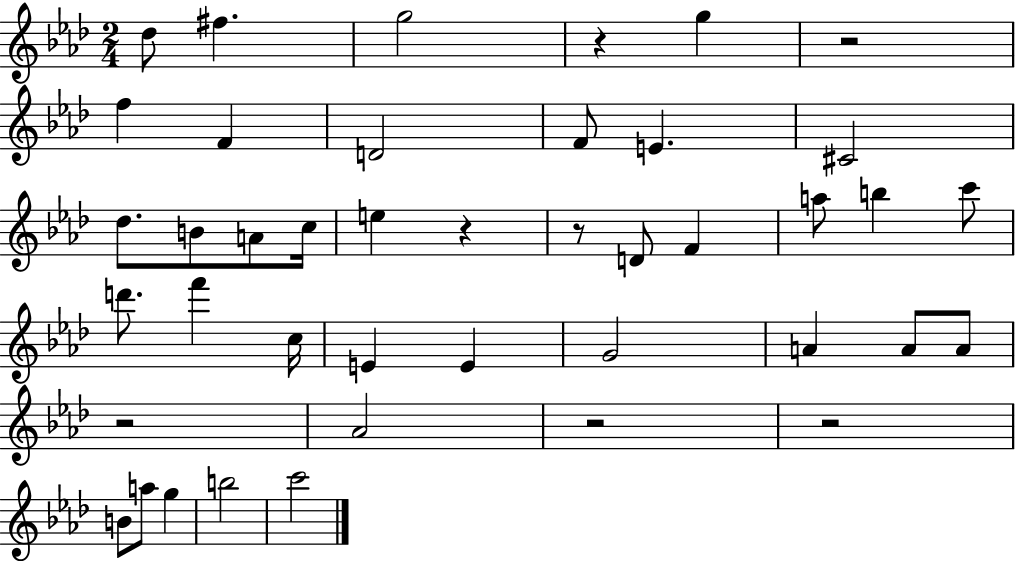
Db5/e F#5/q. G5/h R/q G5/q R/h F5/q F4/q D4/h F4/e E4/q. C#4/h Db5/e. B4/e A4/e C5/s E5/q R/q R/e D4/e F4/q A5/e B5/q C6/e D6/e. F6/q C5/s E4/q E4/q G4/h A4/q A4/e A4/e R/h Ab4/h R/h R/h B4/e A5/e G5/q B5/h C6/h